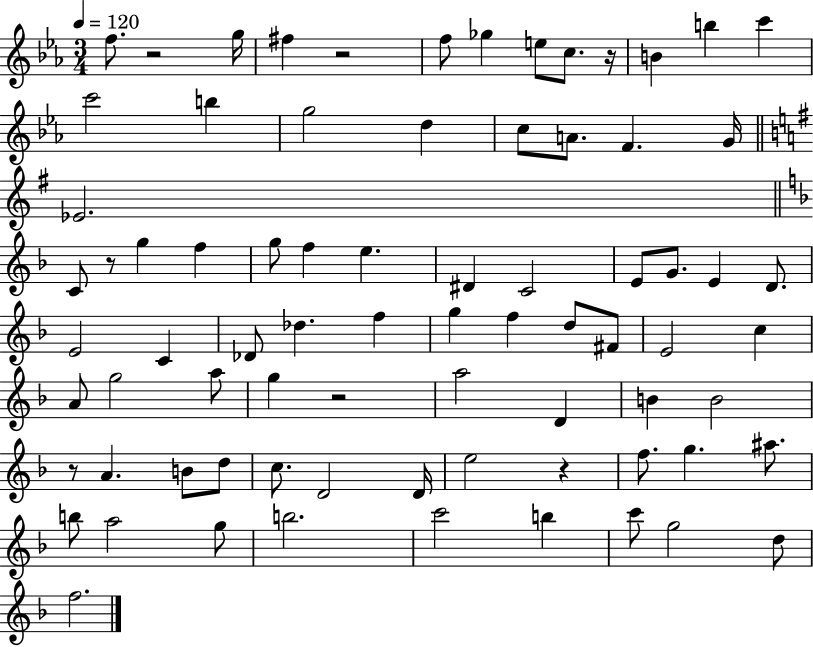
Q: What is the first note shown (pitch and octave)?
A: F5